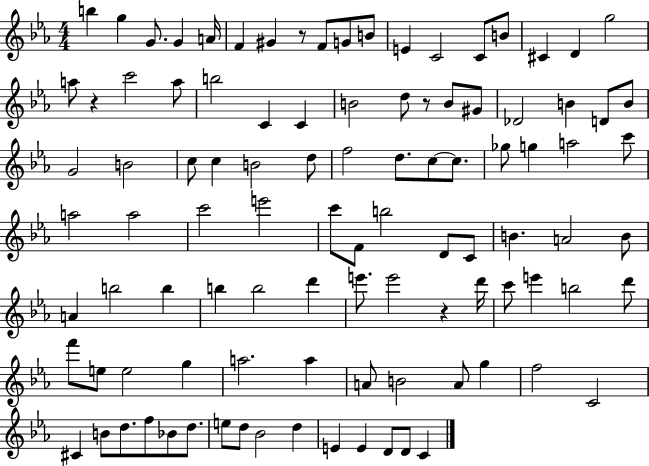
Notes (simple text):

B5/q G5/q G4/e. G4/q A4/s F4/q G#4/q R/e F4/e G4/e B4/e E4/q C4/h C4/e B4/e C#4/q D4/q G5/h A5/e R/q C6/h A5/e B5/h C4/q C4/q B4/h D5/e R/e B4/e G#4/e Db4/h B4/q D4/e B4/e G4/h B4/h C5/e C5/q B4/h D5/e F5/h D5/e. C5/e C5/e. Gb5/e G5/q A5/h C6/e A5/h A5/h C6/h E6/h C6/e F4/e B5/h D4/e C4/e B4/q. A4/h B4/e A4/q B5/h B5/q B5/q B5/h D6/q E6/e. E6/h R/q D6/s C6/e E6/q B5/h D6/e F6/e E5/e E5/h G5/q A5/h. A5/q A4/e B4/h A4/e G5/q F5/h C4/h C#4/q B4/e D5/e. F5/e Bb4/e D5/e. E5/e D5/e Bb4/h D5/q E4/q E4/q D4/e D4/e C4/q